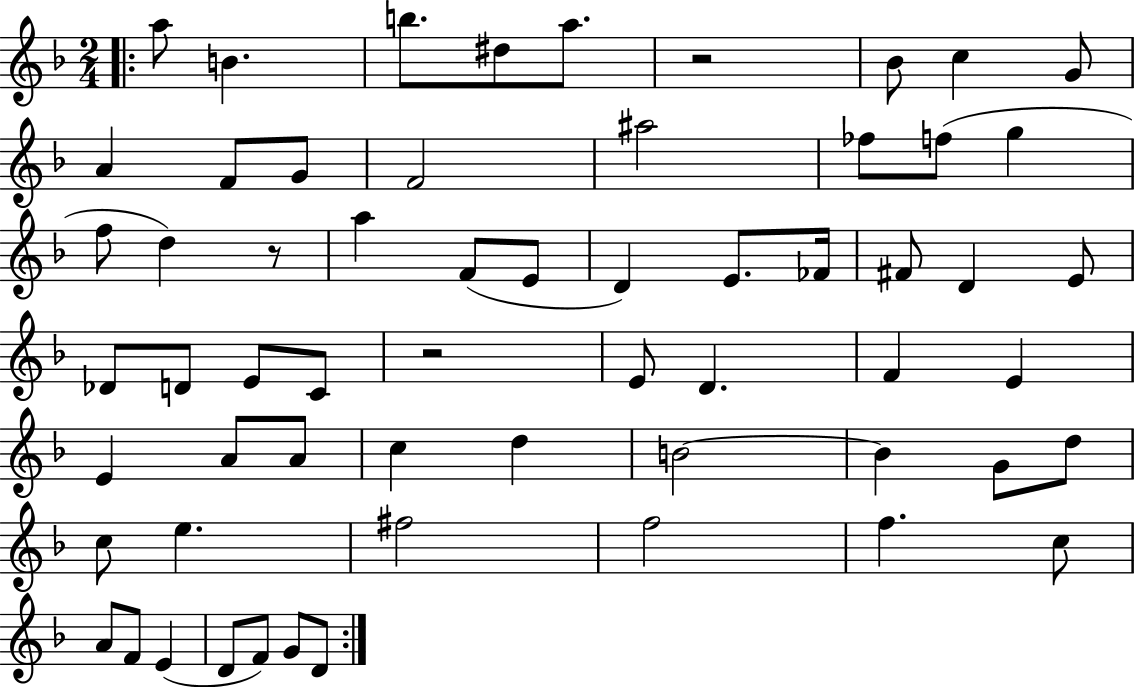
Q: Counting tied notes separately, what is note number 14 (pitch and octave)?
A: Fb5